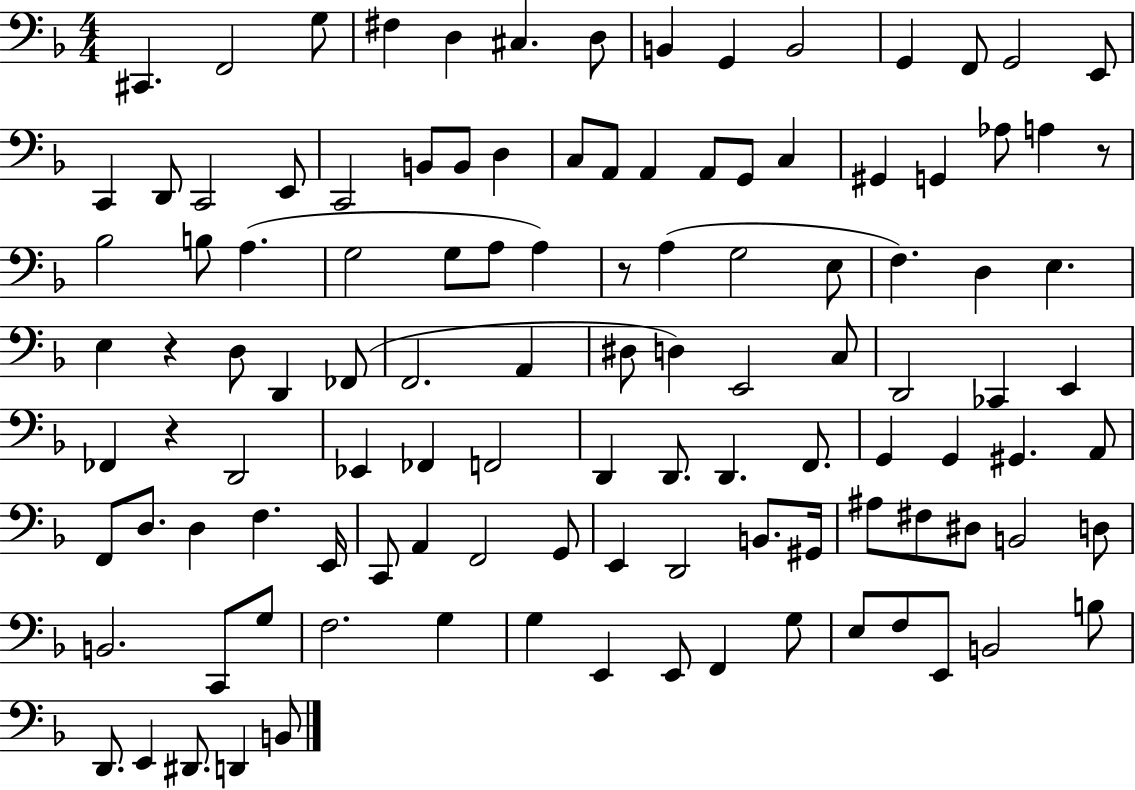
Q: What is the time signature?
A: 4/4